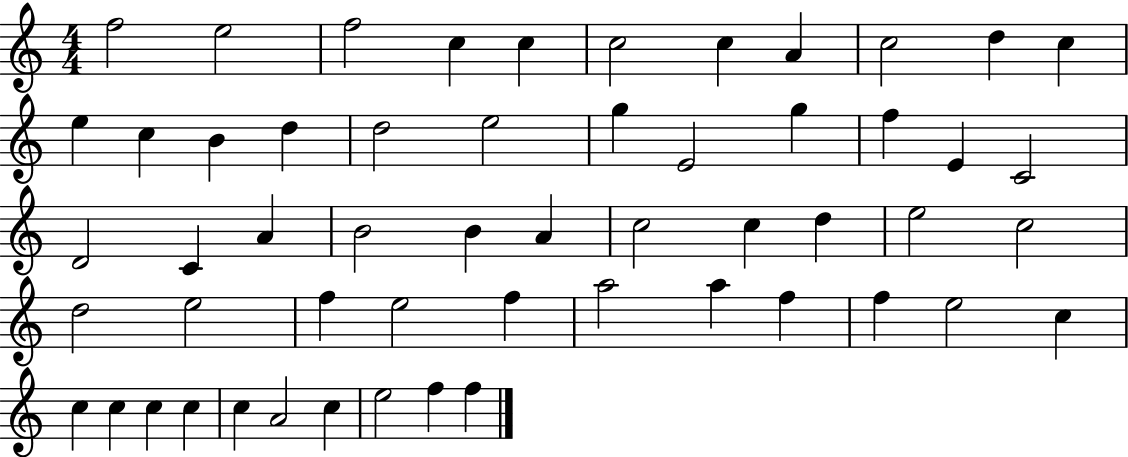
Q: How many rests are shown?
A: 0